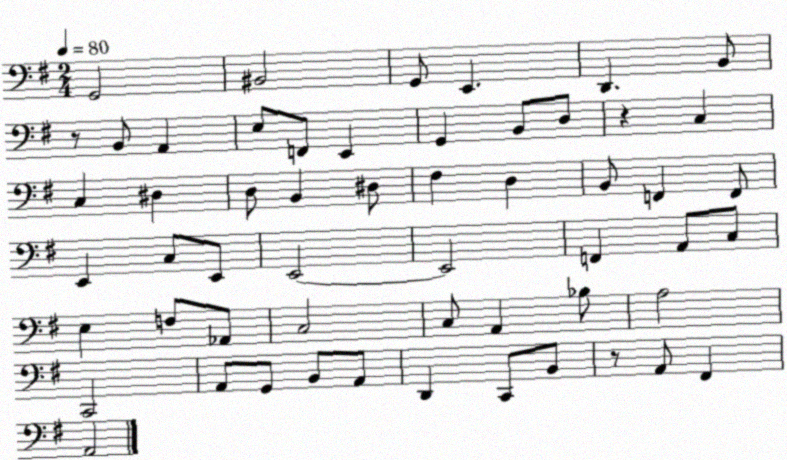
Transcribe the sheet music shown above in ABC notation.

X:1
T:
M:2/4
L:1/8
Q:1/4=80
K:G clef=bass
G,,4 | ^B,,4 | G,, E,,3 | D,,3 B,, |
z B,, A,,2 | E, =F,, E,,2 | G,,2 B,, D, | z2 C,2 |
C,2 ^D,2 | D, B,,2 ^D, | F,2 D,2 | B,, =F,,2 =F,, |
E,,2 C, E,, | E,,4- | E,,4 | =F,,2 A,, C, |
E,2 =F, _A,, | C,4 | C, A,,2 _B, | A,4 |
C,,4 | A,, G,, B,, A,, | D,,2 C,, B,, | z A,, F,,2 |
A,,4 |]